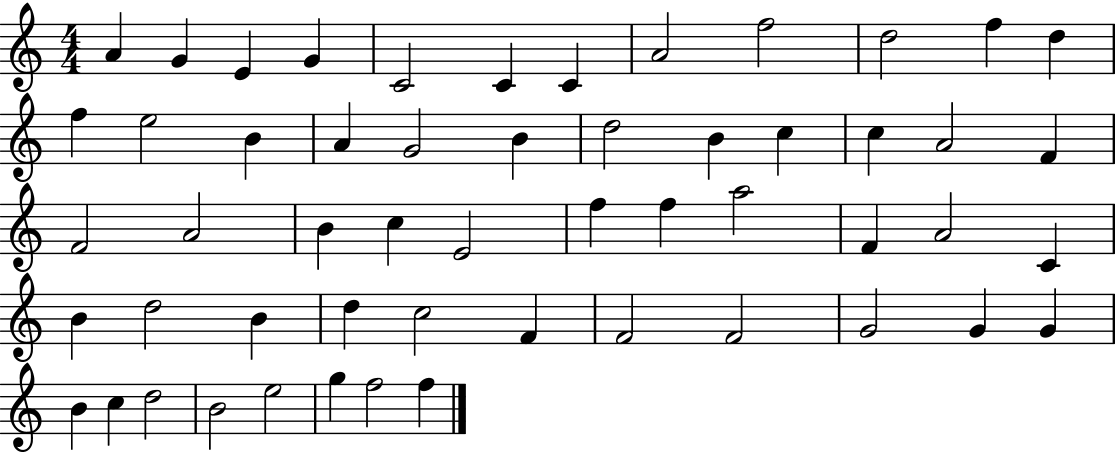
{
  \clef treble
  \numericTimeSignature
  \time 4/4
  \key c \major
  a'4 g'4 e'4 g'4 | c'2 c'4 c'4 | a'2 f''2 | d''2 f''4 d''4 | \break f''4 e''2 b'4 | a'4 g'2 b'4 | d''2 b'4 c''4 | c''4 a'2 f'4 | \break f'2 a'2 | b'4 c''4 e'2 | f''4 f''4 a''2 | f'4 a'2 c'4 | \break b'4 d''2 b'4 | d''4 c''2 f'4 | f'2 f'2 | g'2 g'4 g'4 | \break b'4 c''4 d''2 | b'2 e''2 | g''4 f''2 f''4 | \bar "|."
}